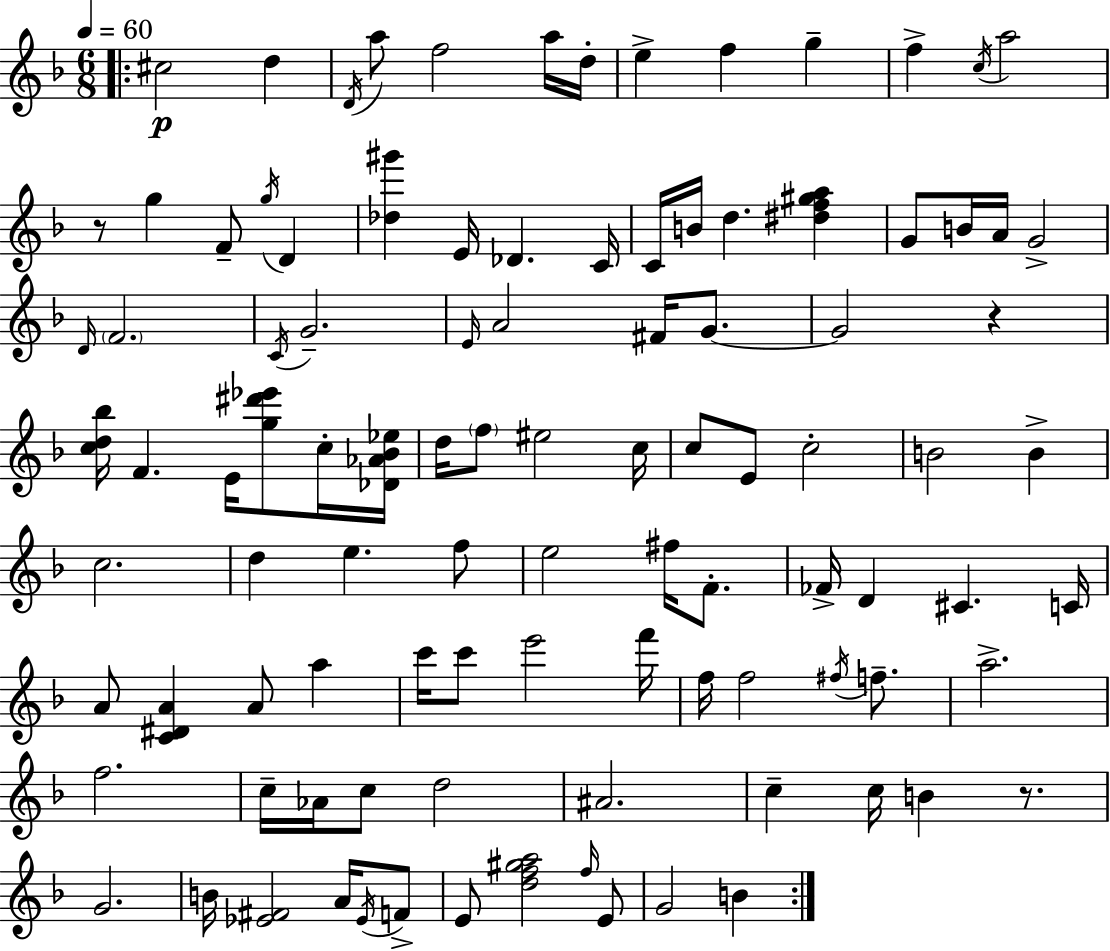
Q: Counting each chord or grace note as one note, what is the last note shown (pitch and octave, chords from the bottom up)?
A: B4